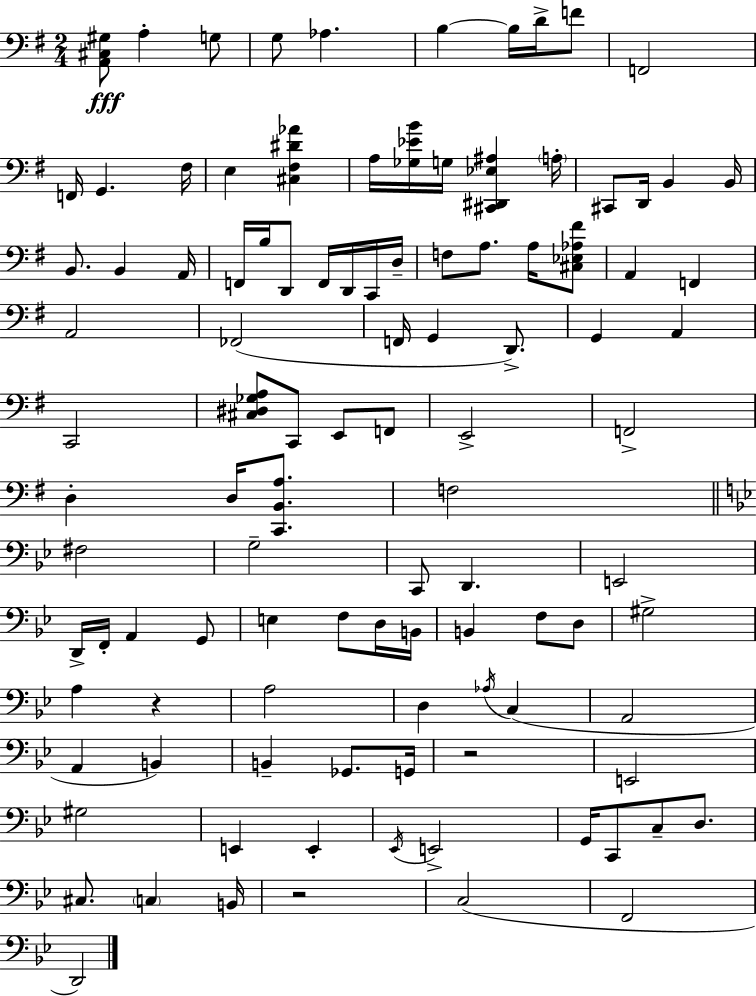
[A2,C#3,G#3]/e A3/q G3/e G3/e Ab3/q. B3/q B3/s D4/s F4/e F2/h F2/s G2/q. F#3/s E3/q [C#3,F#3,D#4,Ab4]/q A3/s [Gb3,Eb4,B4]/s G3/s [C#2,D#2,Eb3,A#3]/q A3/s C#2/e D2/s B2/q B2/s B2/e. B2/q A2/s F2/s B3/s D2/e F2/s D2/s C2/s D3/s F3/e A3/e. A3/s [C#3,Eb3,Ab3,F#4]/e A2/q F2/q A2/h Fb2/h F2/s G2/q D2/e. G2/q A2/q C2/h [C#3,D#3,Gb3,A3]/e C2/e E2/e F2/e E2/h F2/h D3/q D3/s [C2,B2,A3]/e. F3/h F#3/h G3/h C2/e D2/q. E2/h D2/s F2/s A2/q G2/e E3/q F3/e D3/s B2/s B2/q F3/e D3/e G#3/h A3/q R/q A3/h D3/q {Ab3/s} C3/q A2/h A2/q B2/q B2/q Gb2/e. G2/s R/h E2/h G#3/h E2/q E2/q {Eb2/s} E2/h G2/s C2/e C3/e D3/e. C#3/e. C3/q B2/s R/h C3/h F2/h D2/h